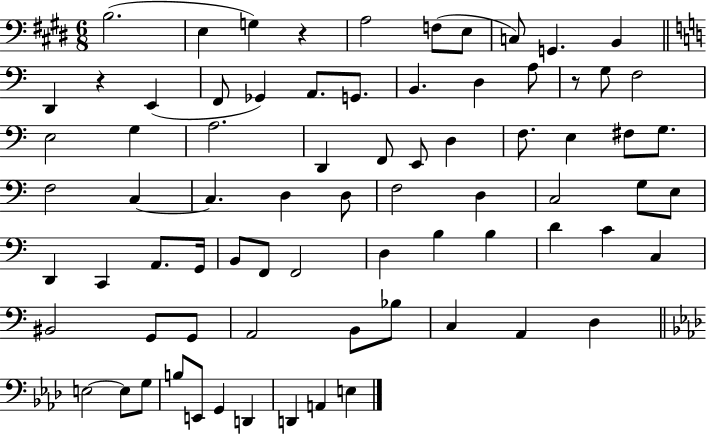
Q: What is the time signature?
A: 6/8